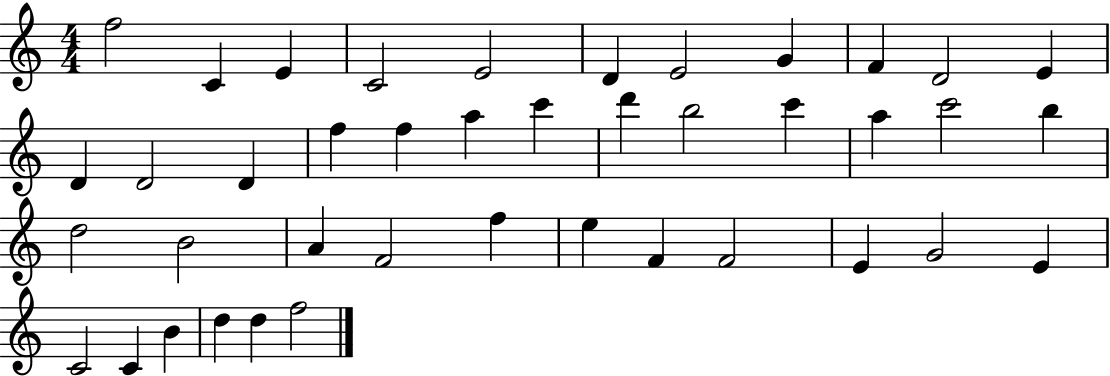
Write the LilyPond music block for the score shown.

{
  \clef treble
  \numericTimeSignature
  \time 4/4
  \key c \major
  f''2 c'4 e'4 | c'2 e'2 | d'4 e'2 g'4 | f'4 d'2 e'4 | \break d'4 d'2 d'4 | f''4 f''4 a''4 c'''4 | d'''4 b''2 c'''4 | a''4 c'''2 b''4 | \break d''2 b'2 | a'4 f'2 f''4 | e''4 f'4 f'2 | e'4 g'2 e'4 | \break c'2 c'4 b'4 | d''4 d''4 f''2 | \bar "|."
}